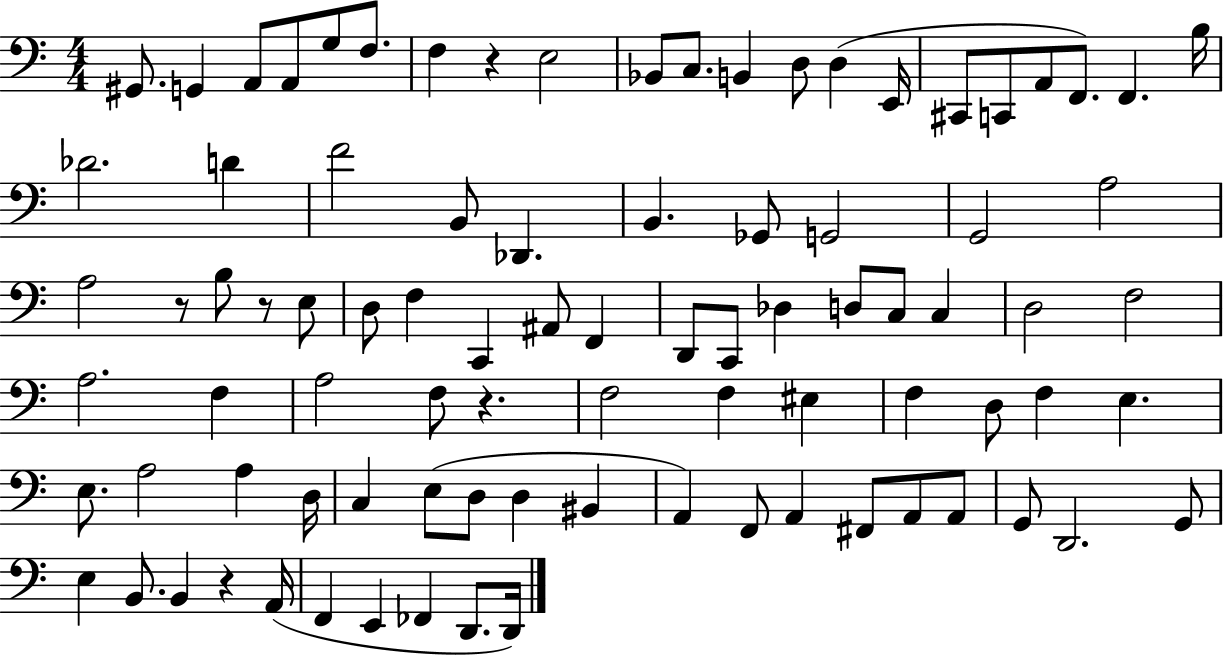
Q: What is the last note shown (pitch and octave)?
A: D2